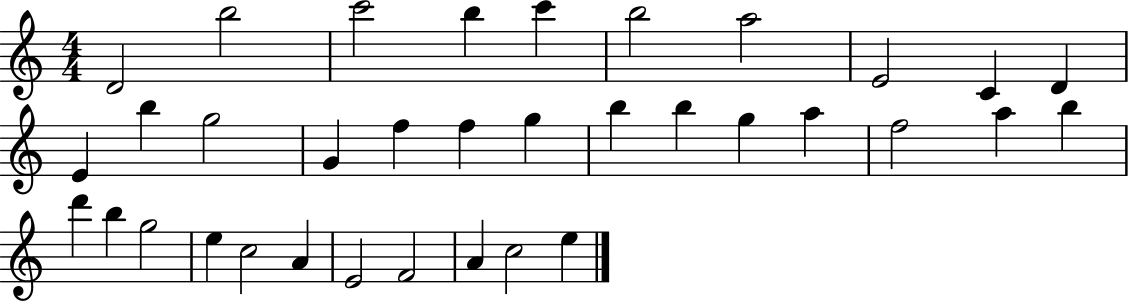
X:1
T:
M:4/4
L:1/8
K:C
D4 b4 | c'4 b2 c'2 | b4 a4 | E4 C2 D2 |
E2 b2 g4 | G2 f2 f2 g2 | b2 b2 g2 a2 | f4 a2 b2 |
d'2 b2 g4 | e2 c4 A2 | E4 F4 | A2 c4 e2 |]